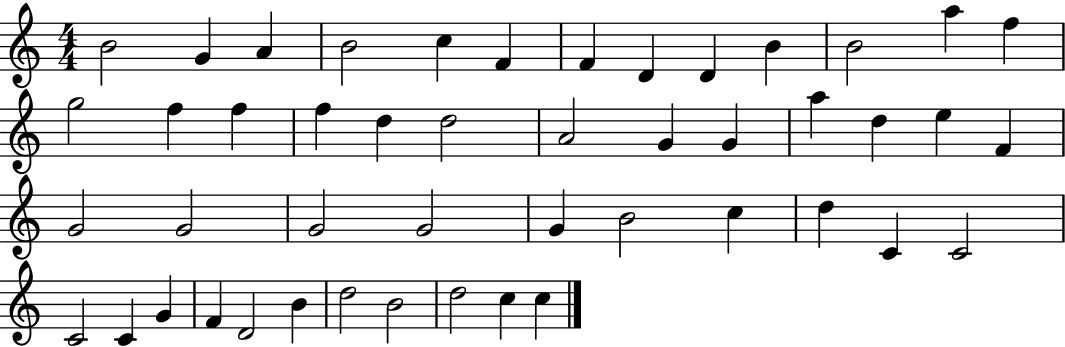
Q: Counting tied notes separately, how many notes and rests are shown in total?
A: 47